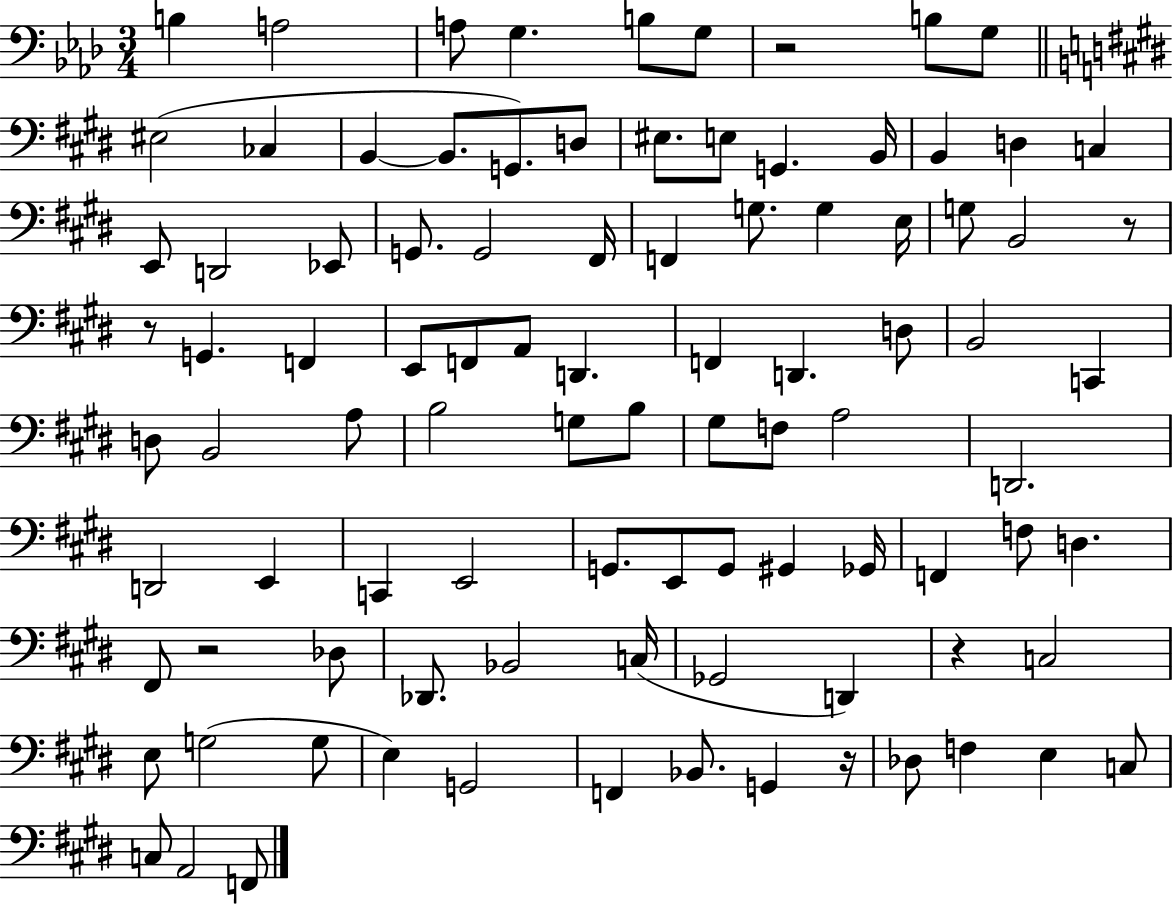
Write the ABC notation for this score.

X:1
T:
M:3/4
L:1/8
K:Ab clef=bass
=B,2 =A,4 | =A, G,3 =B, G, | z4 =B, G, ||
K:E clef=bass
(^E,4 _C,2 | B,,2- B,,3/2 =G,,3/2) =D, | ^E,3/2 =E, =G,,3 B,,/2 | B,,2 =D,2 =C,2 |
E,, =D,,4 _E,, | =G,,3/2 =G,,4 F,,/2 | =F,,2 =G,3/2 =G,2 E,/2 | =G, B,,4 z |
z =G,,3 =F,,2 | E,, =F,, A,, =D,,3 | =F,,2 =D,,3 =D, | B,,4 =C,,2 |
=D, B,,4 A, | B,4 =G, B, | G, =F, A,4 | =D,,6 |
=D,,4 E,,2 | =C,,2 E,,4 | =G,,3/2 E,, =G,, ^G,,2 _G,,/2 | =F,,2 =F, =D,3 |
F,, z4 _D, | _D,,3/2 _B,,4 (=C,/2 | _G,,4 =D,,2) | z2 =C,4 |
E, (=G,4 =G, | E,2) =G,,4 | =F,,2 _B,,3/2 =G,,2 z/2 | _D, =F,2 E,2 =C, |
=C, A,,4 =F,, |]